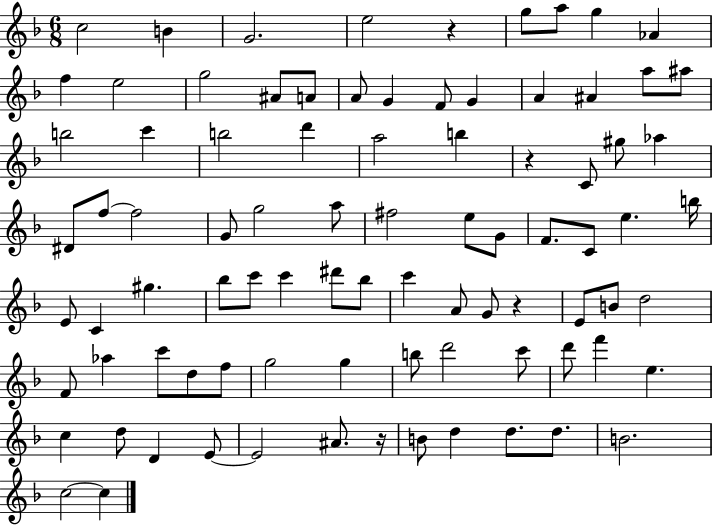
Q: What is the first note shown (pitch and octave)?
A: C5